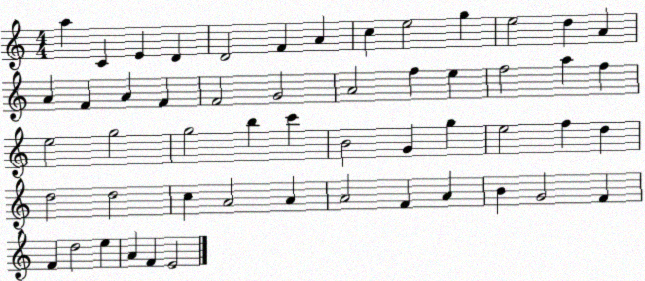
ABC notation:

X:1
T:
M:4/4
L:1/8
K:C
a2 C2 E2 D2 | D4 F2 A2 | c2 e4 g2 | e4 d2 A2 |
A2 F2 A2 F2 | F4 G4 | A4 f2 e2 | f4 a2 f2 |
e4 g4 | g4 b2 c'2 | B4 G2 g2 | e4 f2 d2 |
d4 d4 | c2 A4 A2 | A4 F2 A2 | B2 G4 F2 |
F2 d4 e2 | A2 F2 E4 |]